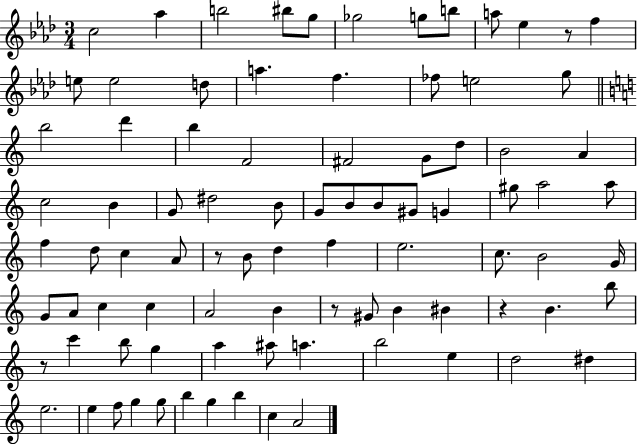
C5/h Ab5/q B5/h B#5/e G5/e Gb5/h G5/e B5/e A5/e Eb5/q R/e F5/q E5/e E5/h D5/e A5/q. F5/q. Fb5/e E5/h G5/e B5/h D6/q B5/q F4/h F#4/h G4/e D5/e B4/h A4/q C5/h B4/q G4/e D#5/h B4/e G4/e B4/e B4/e G#4/e G4/q G#5/e A5/h A5/e F5/q D5/e C5/q A4/e R/e B4/e D5/q F5/q E5/h. C5/e. B4/h G4/s G4/e A4/e C5/q C5/q A4/h B4/q R/e G#4/e B4/q B#4/q R/q B4/q. B5/e R/e C6/q B5/e G5/q A5/q A#5/e A5/q. B5/h E5/q D5/h D#5/q E5/h. E5/q F5/e G5/q G5/e B5/q G5/q B5/q C5/q A4/h